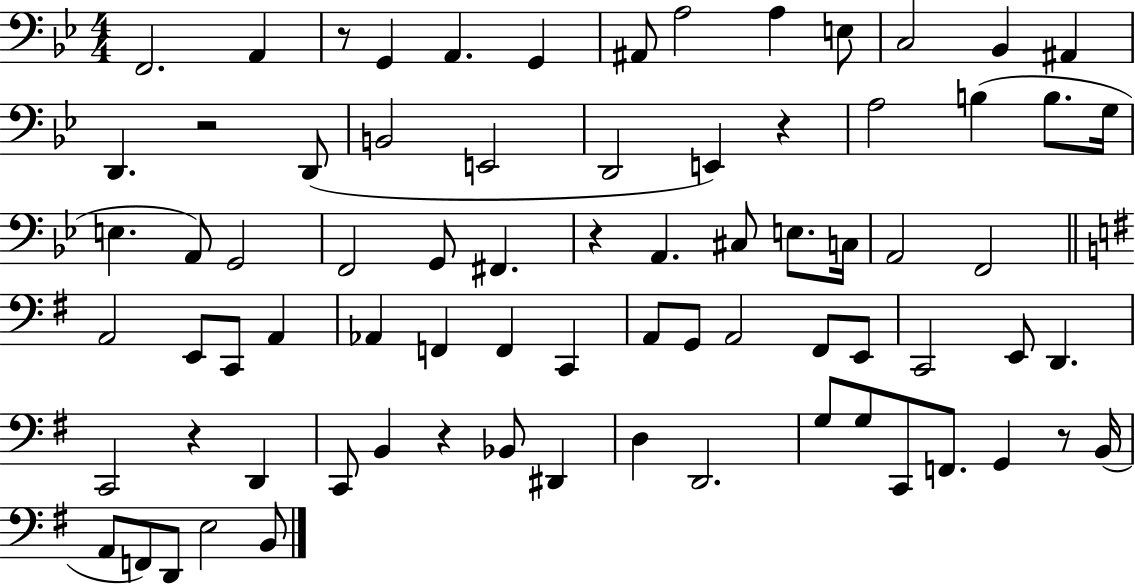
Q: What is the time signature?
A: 4/4